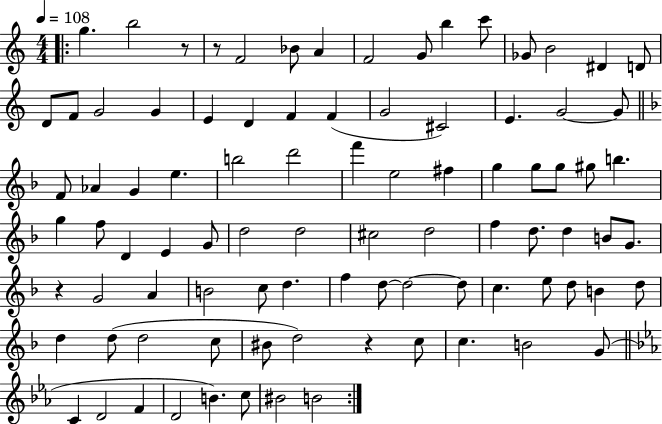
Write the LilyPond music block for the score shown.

{
  \clef treble
  \numericTimeSignature
  \time 4/4
  \key c \major
  \tempo 4 = 108
  \repeat volta 2 { \bar ".|:" g''4. b''2 r8 | r8 f'2 bes'8 a'4 | f'2 g'8 b''4 c'''8 | ges'8 b'2 dis'4 d'8 | \break d'8 f'8 g'2 g'4 | e'4 d'4 f'4 f'4( | g'2 cis'2) | e'4. g'2~ g'8 | \break \bar "||" \break \key d \minor f'8 aes'4 g'4 e''4. | b''2 d'''2 | f'''4 e''2 fis''4 | g''4 g''8 g''8 gis''8 b''4. | \break g''4 f''8 d'4 e'4 g'8 | d''2 d''2 | cis''2 d''2 | f''4 d''8. d''4 b'8 g'8. | \break r4 g'2 a'4 | b'2 c''8 d''4. | f''4 d''8~ d''2~ d''8 | c''4. e''8 d''8 b'4 d''8 | \break d''4 d''8( d''2 c''8 | bis'8 d''2) r4 c''8 | c''4. b'2 g'8( | \bar "||" \break \key ees \major c'4 d'2 f'4 | d'2 b'4.) c''8 | bis'2 b'2 | }
}